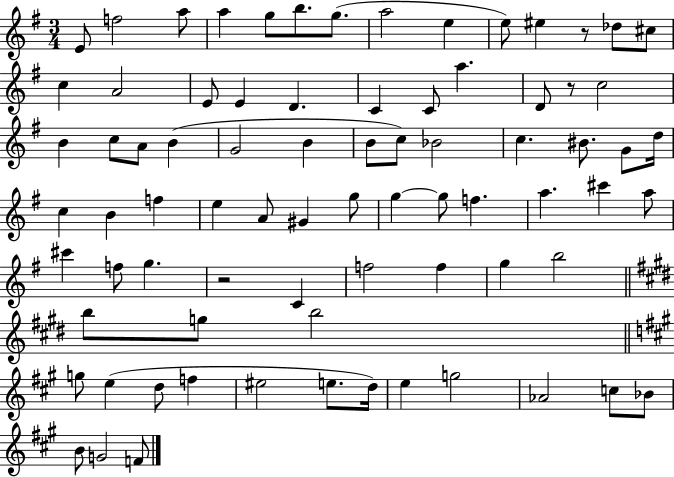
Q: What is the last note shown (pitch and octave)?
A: F4